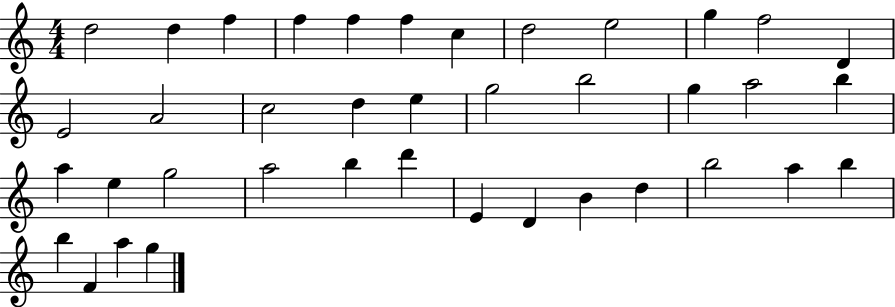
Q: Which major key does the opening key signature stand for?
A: C major